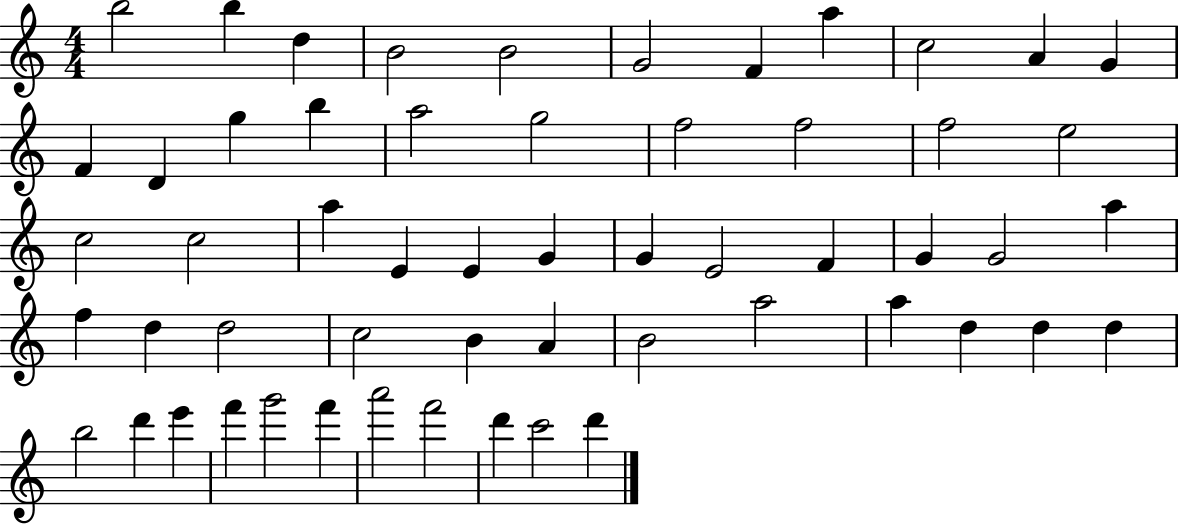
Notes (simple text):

B5/h B5/q D5/q B4/h B4/h G4/h F4/q A5/q C5/h A4/q G4/q F4/q D4/q G5/q B5/q A5/h G5/h F5/h F5/h F5/h E5/h C5/h C5/h A5/q E4/q E4/q G4/q G4/q E4/h F4/q G4/q G4/h A5/q F5/q D5/q D5/h C5/h B4/q A4/q B4/h A5/h A5/q D5/q D5/q D5/q B5/h D6/q E6/q F6/q G6/h F6/q A6/h F6/h D6/q C6/h D6/q